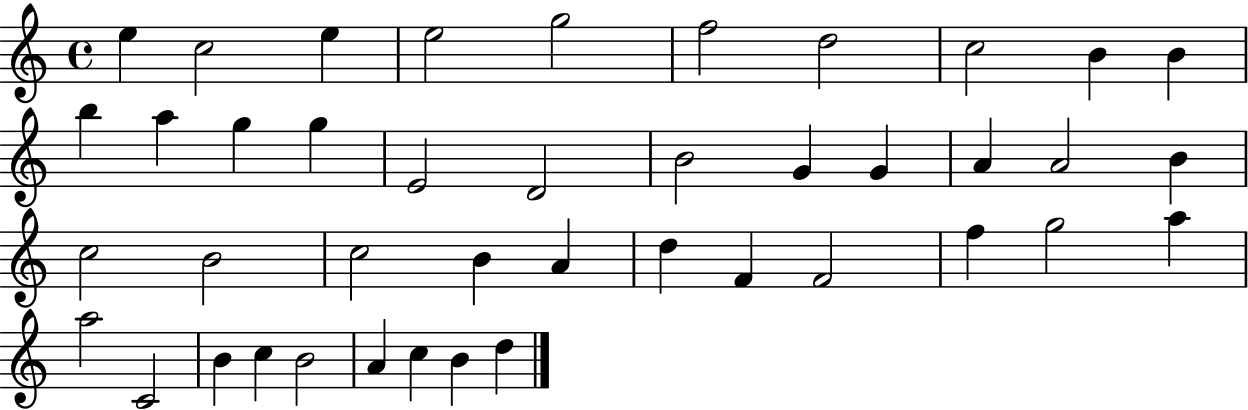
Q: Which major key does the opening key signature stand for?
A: C major